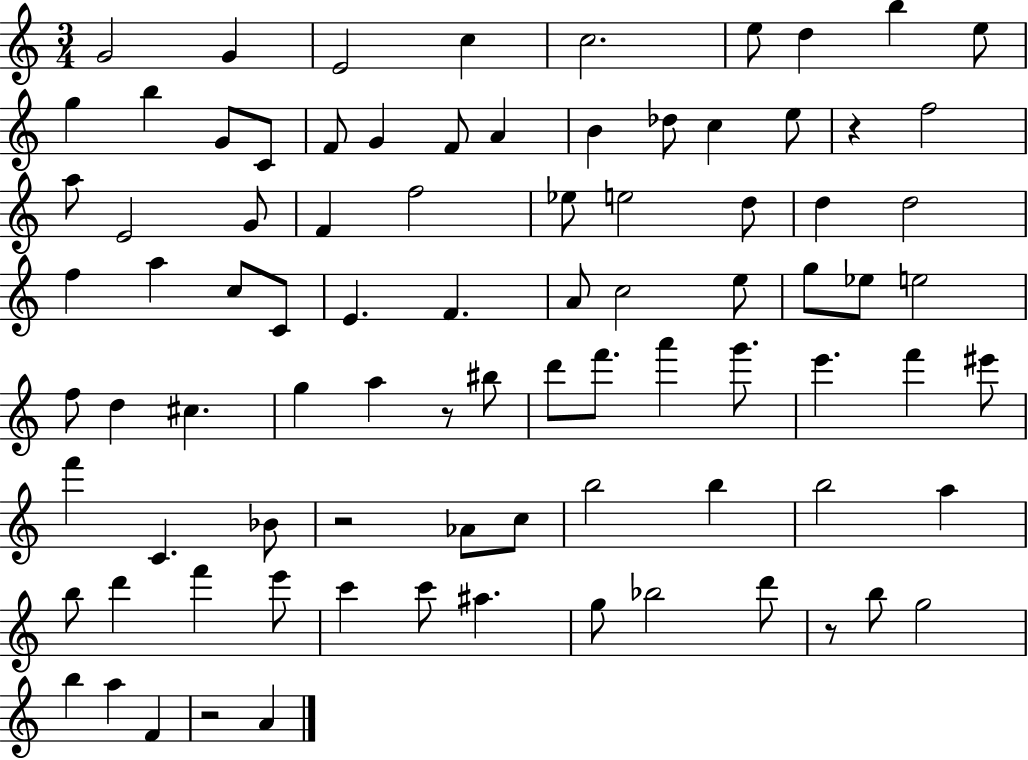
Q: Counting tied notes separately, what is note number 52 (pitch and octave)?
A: F6